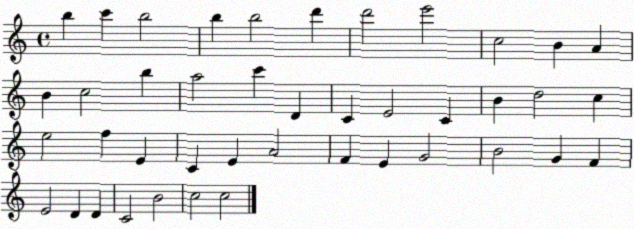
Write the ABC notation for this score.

X:1
T:
M:C
L:1/8
K:C
b2 c'2 b4 | b2 b4 d'2 | d'4 e'4 | c4 B2 A2 |
B2 c4 b2 | a4 c'2 D2 | C2 E4 C2 | B2 d4 c2 |
e4 f2 E2 | C2 E2 A4 | F2 E2 G4 | B4 G2 F2 |
E4 D2 D2 | C4 B4 | c4 c4 |]